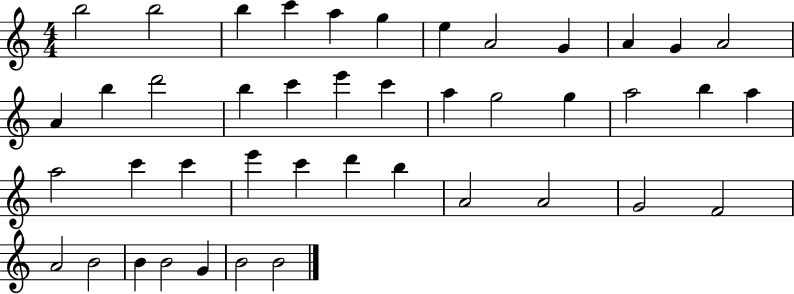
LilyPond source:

{
  \clef treble
  \numericTimeSignature
  \time 4/4
  \key c \major
  b''2 b''2 | b''4 c'''4 a''4 g''4 | e''4 a'2 g'4 | a'4 g'4 a'2 | \break a'4 b''4 d'''2 | b''4 c'''4 e'''4 c'''4 | a''4 g''2 g''4 | a''2 b''4 a''4 | \break a''2 c'''4 c'''4 | e'''4 c'''4 d'''4 b''4 | a'2 a'2 | g'2 f'2 | \break a'2 b'2 | b'4 b'2 g'4 | b'2 b'2 | \bar "|."
}